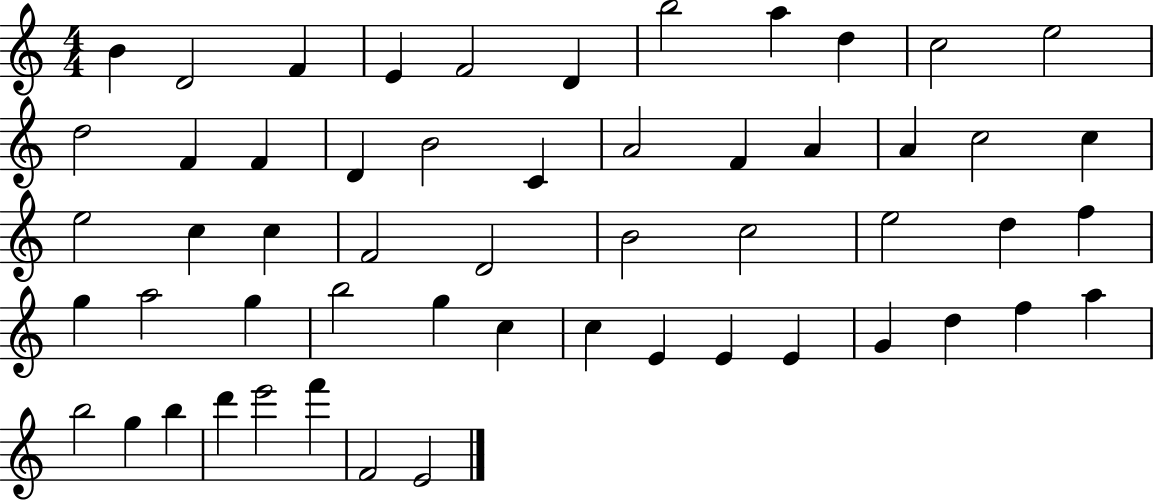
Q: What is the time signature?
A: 4/4